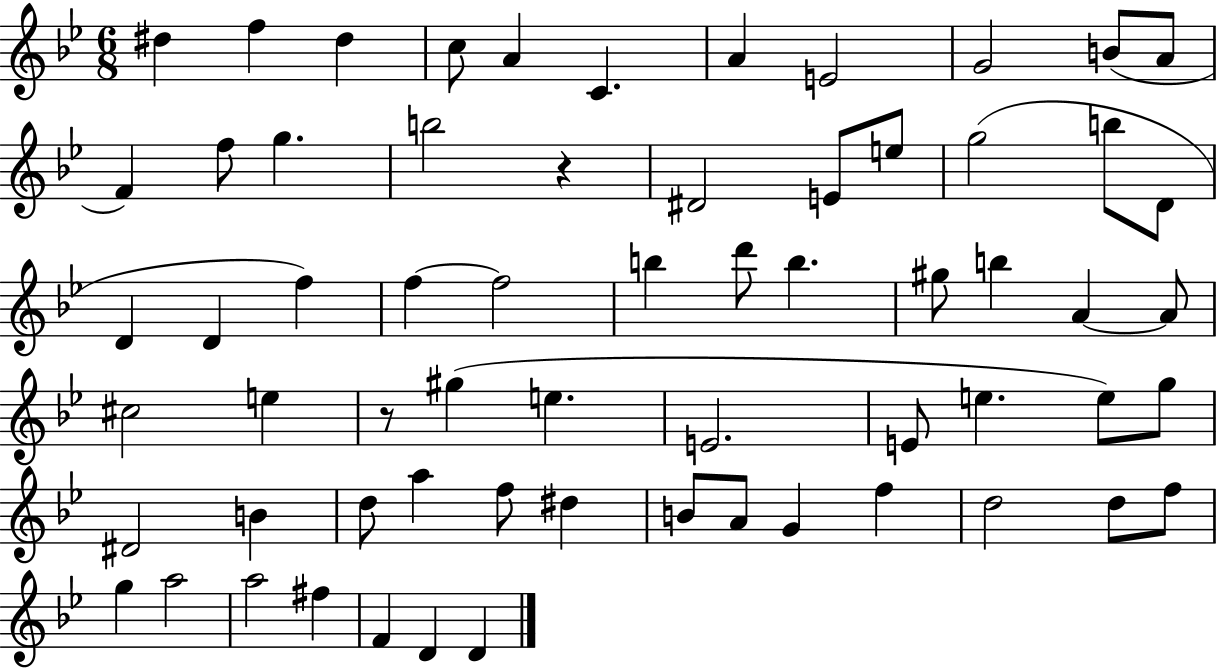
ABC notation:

X:1
T:
M:6/8
L:1/8
K:Bb
^d2 f2 ^d2 | c A2 C3 | A2 =E4 | G4 (=B A |
F2) f g3 | =b4 z2 | ^D4 =E =e | (g4 =b D |
D2 D2 f2) | f2- f4 | =b2 d' =b3 | ^g =b2 A2- A |
^c4 =e2 | z (^g2 =e3 | =E6 | =E =e3 =e) g |
^D4 =B2 | d a2 f ^d2 | =B A G2 f2 | d4 d f |
g2 a4 | a4 ^f2 | F2 D2 D2 |]